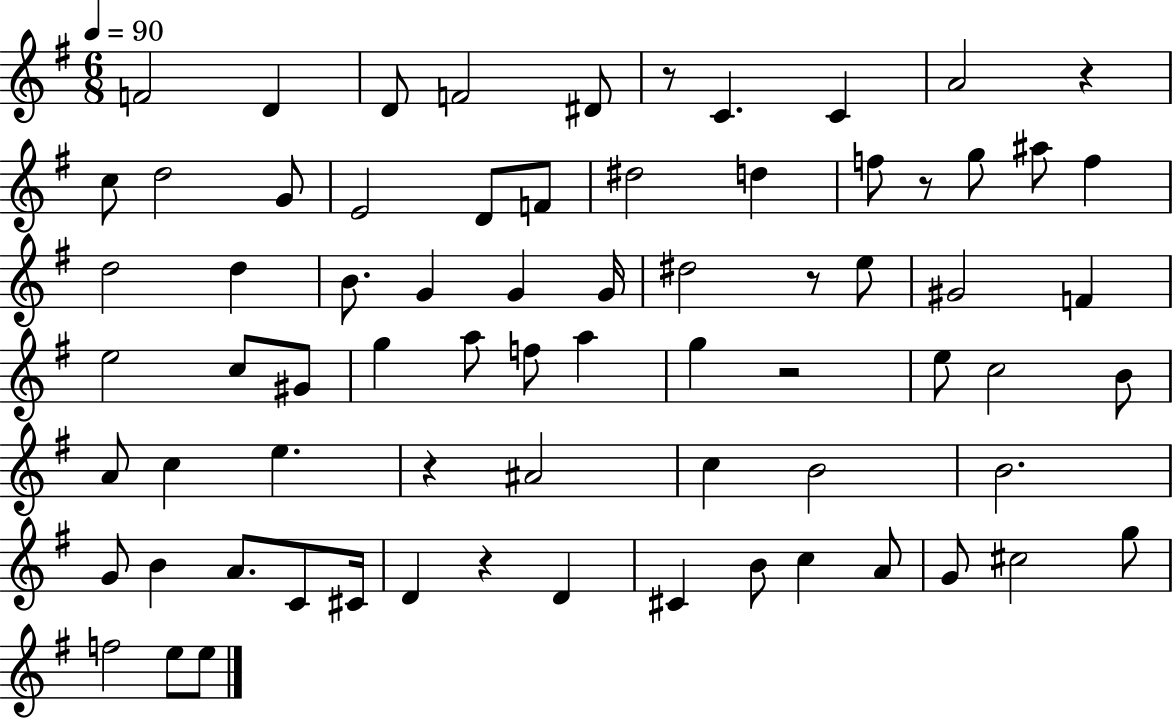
{
  \clef treble
  \numericTimeSignature
  \time 6/8
  \key g \major
  \tempo 4 = 90
  f'2 d'4 | d'8 f'2 dis'8 | r8 c'4. c'4 | a'2 r4 | \break c''8 d''2 g'8 | e'2 d'8 f'8 | dis''2 d''4 | f''8 r8 g''8 ais''8 f''4 | \break d''2 d''4 | b'8. g'4 g'4 g'16 | dis''2 r8 e''8 | gis'2 f'4 | \break e''2 c''8 gis'8 | g''4 a''8 f''8 a''4 | g''4 r2 | e''8 c''2 b'8 | \break a'8 c''4 e''4. | r4 ais'2 | c''4 b'2 | b'2. | \break g'8 b'4 a'8. c'8 cis'16 | d'4 r4 d'4 | cis'4 b'8 c''4 a'8 | g'8 cis''2 g''8 | \break f''2 e''8 e''8 | \bar "|."
}